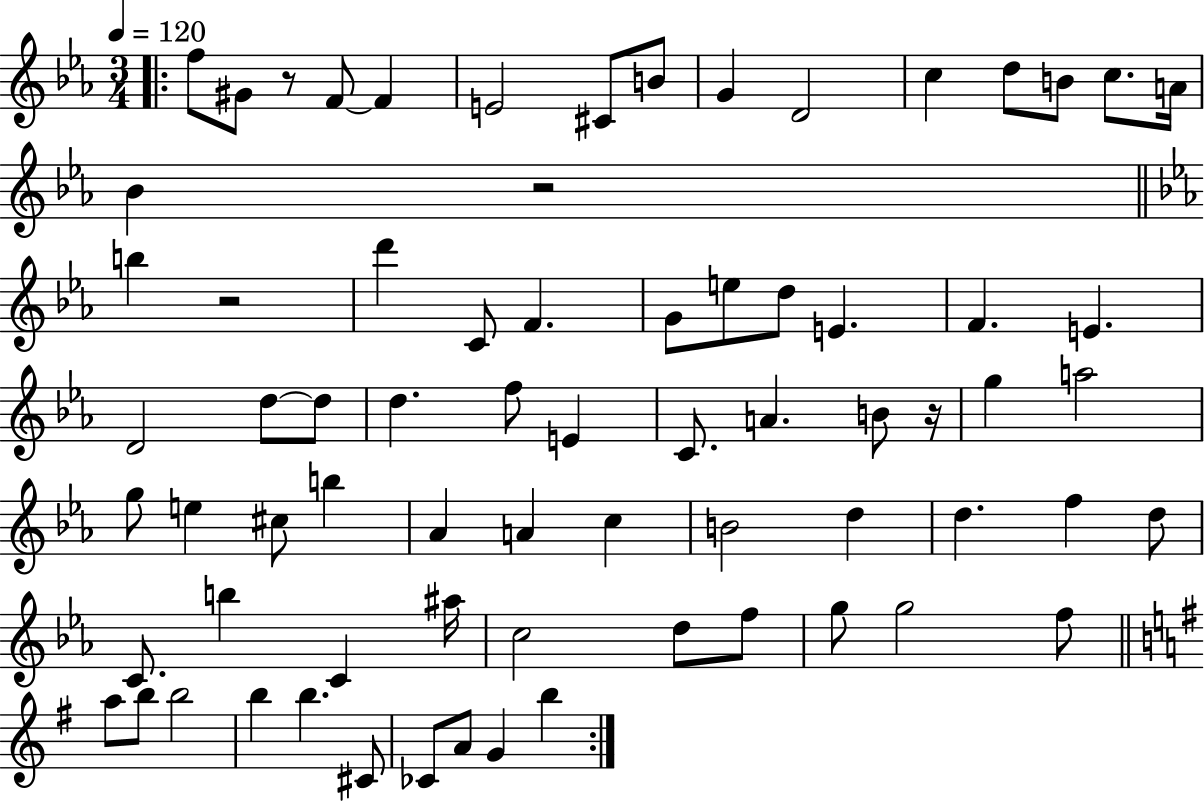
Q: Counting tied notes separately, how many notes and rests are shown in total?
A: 72